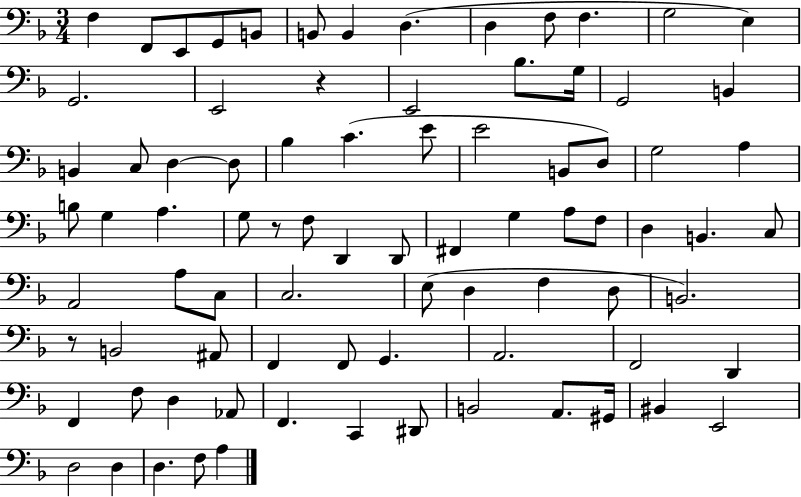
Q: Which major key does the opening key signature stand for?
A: F major